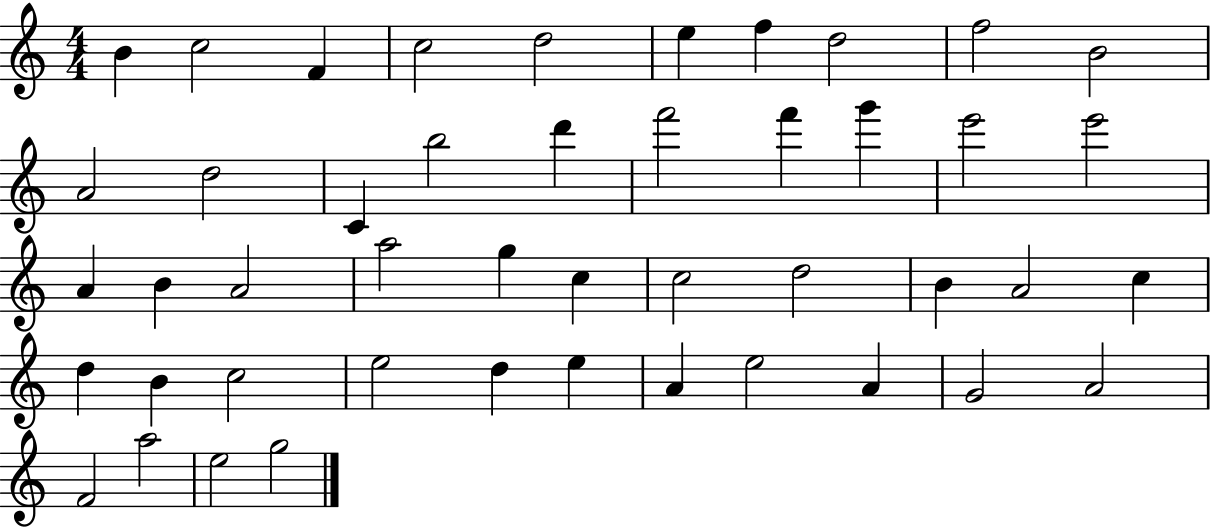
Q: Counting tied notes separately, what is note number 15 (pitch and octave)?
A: D6